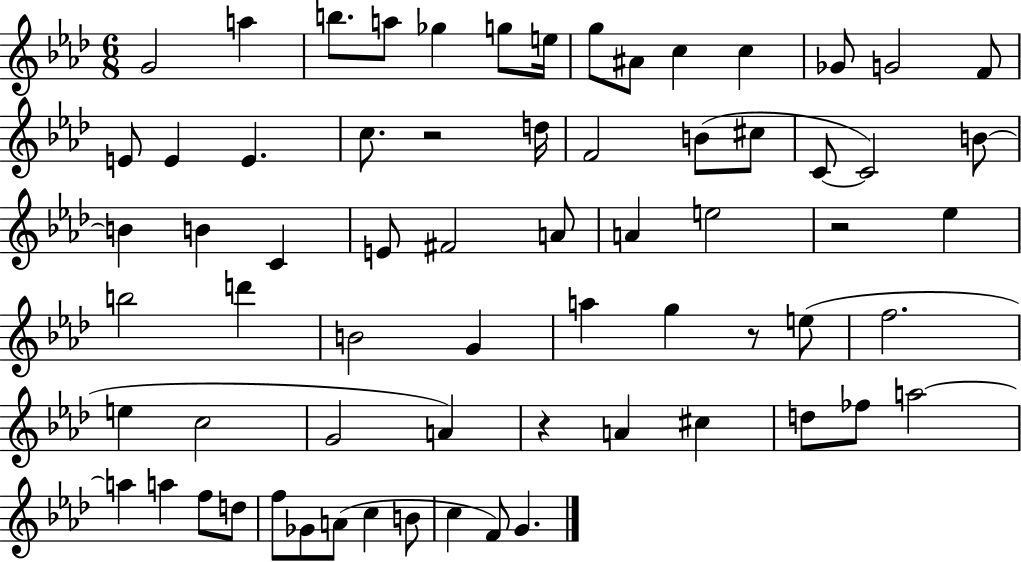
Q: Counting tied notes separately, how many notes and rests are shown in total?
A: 67